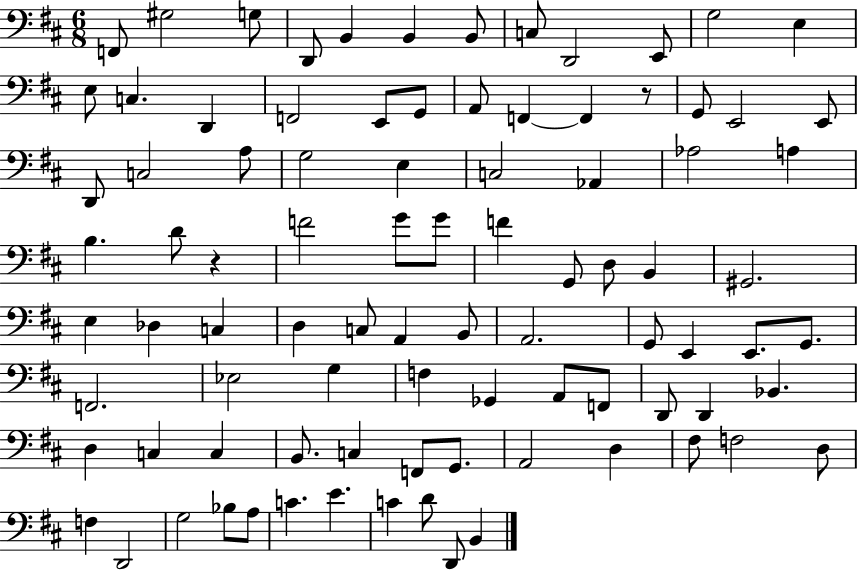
{
  \clef bass
  \numericTimeSignature
  \time 6/8
  \key d \major
  f,8 gis2 g8 | d,8 b,4 b,4 b,8 | c8 d,2 e,8 | g2 e4 | \break e8 c4. d,4 | f,2 e,8 g,8 | a,8 f,4~ f,4 r8 | g,8 e,2 e,8 | \break d,8 c2 a8 | g2 e4 | c2 aes,4 | aes2 a4 | \break b4. d'8 r4 | f'2 g'8 g'8 | f'4 g,8 d8 b,4 | gis,2. | \break e4 des4 c4 | d4 c8 a,4 b,8 | a,2. | g,8 e,4 e,8. g,8. | \break f,2. | ees2 g4 | f4 ges,4 a,8 f,8 | d,8 d,4 bes,4. | \break d4 c4 c4 | b,8. c4 f,8 g,8. | a,2 d4 | fis8 f2 d8 | \break f4 d,2 | g2 bes8 a8 | c'4. e'4. | c'4 d'8 d,8 b,4 | \break \bar "|."
}